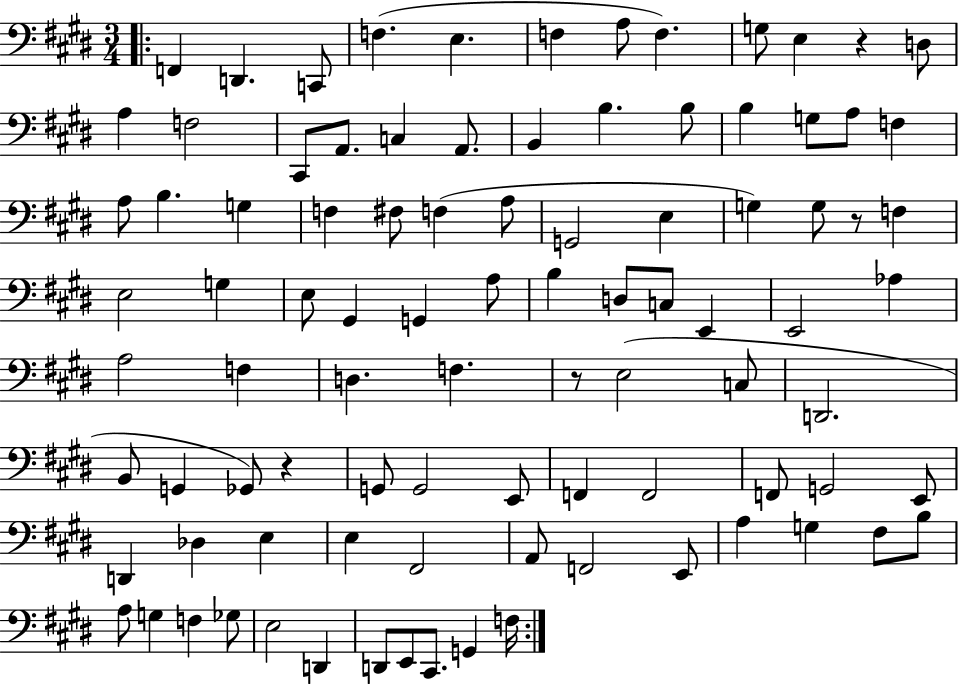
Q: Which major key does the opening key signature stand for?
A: E major